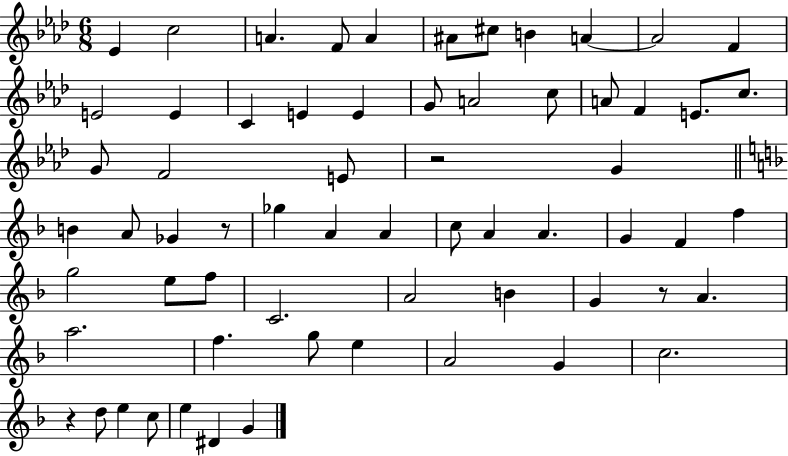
X:1
T:
M:6/8
L:1/8
K:Ab
E2 c4 | =A3 F =A2 | ^A ^c =B2 =A2- | =A4 F2 |
=E4 =E2 | C2 =E2 =E2 | G =A4 c | =A F2 =E3/2 c3/2 |
G F4 =E | z4 G2 ||
K:Dm
=B2 A _G2 z | _g2 A2 A2 | c A2 A3 | G2 F2 f2 |
g4 e f | C6 | A4 =B2 | G2 z A3 |
a6 | f3 g e2 | A4 G2 | c6 |
z2 d e2 c | e2 ^D2 G2 |]